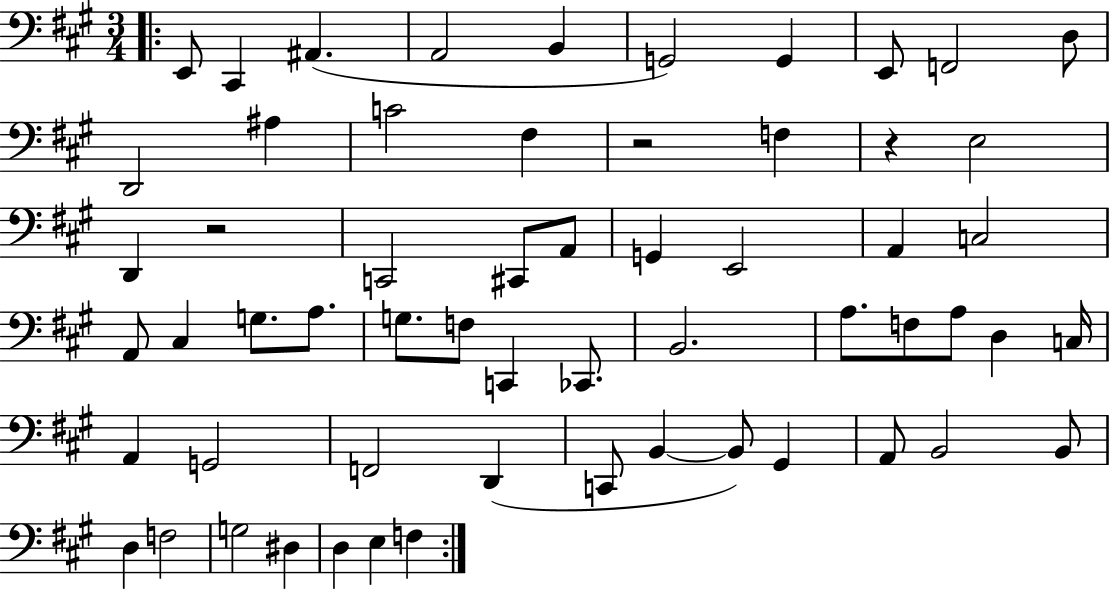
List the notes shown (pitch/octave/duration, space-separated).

E2/e C#2/q A#2/q. A2/h B2/q G2/h G2/q E2/e F2/h D3/e D2/h A#3/q C4/h F#3/q R/h F3/q R/q E3/h D2/q R/h C2/h C#2/e A2/e G2/q E2/h A2/q C3/h A2/e C#3/q G3/e. A3/e. G3/e. F3/e C2/q Cb2/e. B2/h. A3/e. F3/e A3/e D3/q C3/s A2/q G2/h F2/h D2/q C2/e B2/q B2/e G#2/q A2/e B2/h B2/e D3/q F3/h G3/h D#3/q D3/q E3/q F3/q